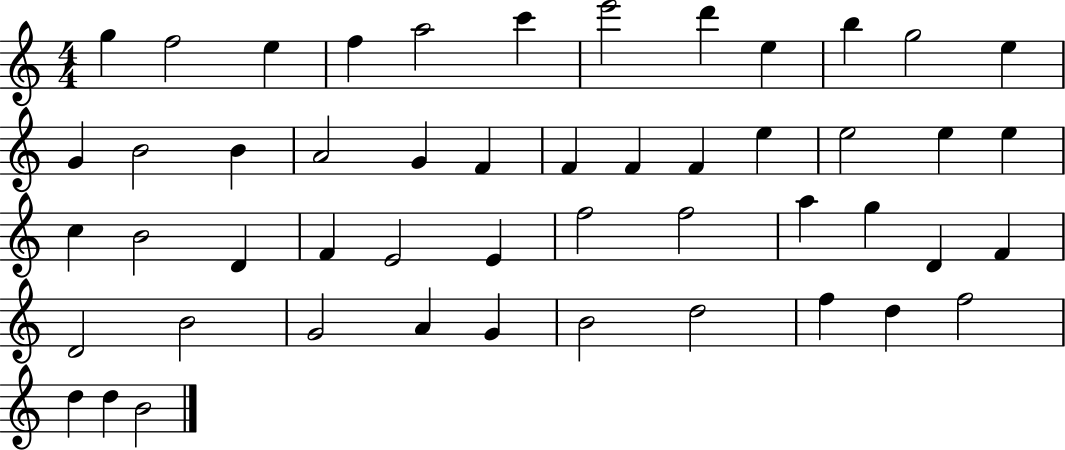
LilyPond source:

{
  \clef treble
  \numericTimeSignature
  \time 4/4
  \key c \major
  g''4 f''2 e''4 | f''4 a''2 c'''4 | e'''2 d'''4 e''4 | b''4 g''2 e''4 | \break g'4 b'2 b'4 | a'2 g'4 f'4 | f'4 f'4 f'4 e''4 | e''2 e''4 e''4 | \break c''4 b'2 d'4 | f'4 e'2 e'4 | f''2 f''2 | a''4 g''4 d'4 f'4 | \break d'2 b'2 | g'2 a'4 g'4 | b'2 d''2 | f''4 d''4 f''2 | \break d''4 d''4 b'2 | \bar "|."
}